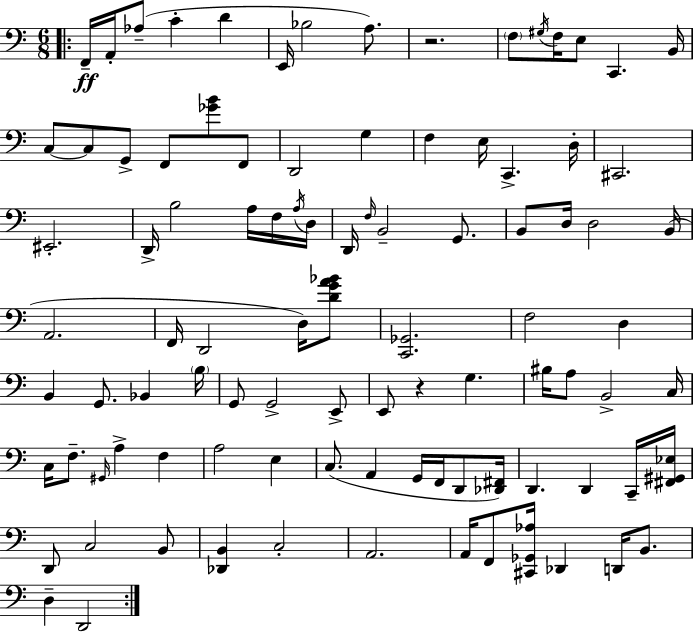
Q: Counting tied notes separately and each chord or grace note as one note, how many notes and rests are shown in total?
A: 96